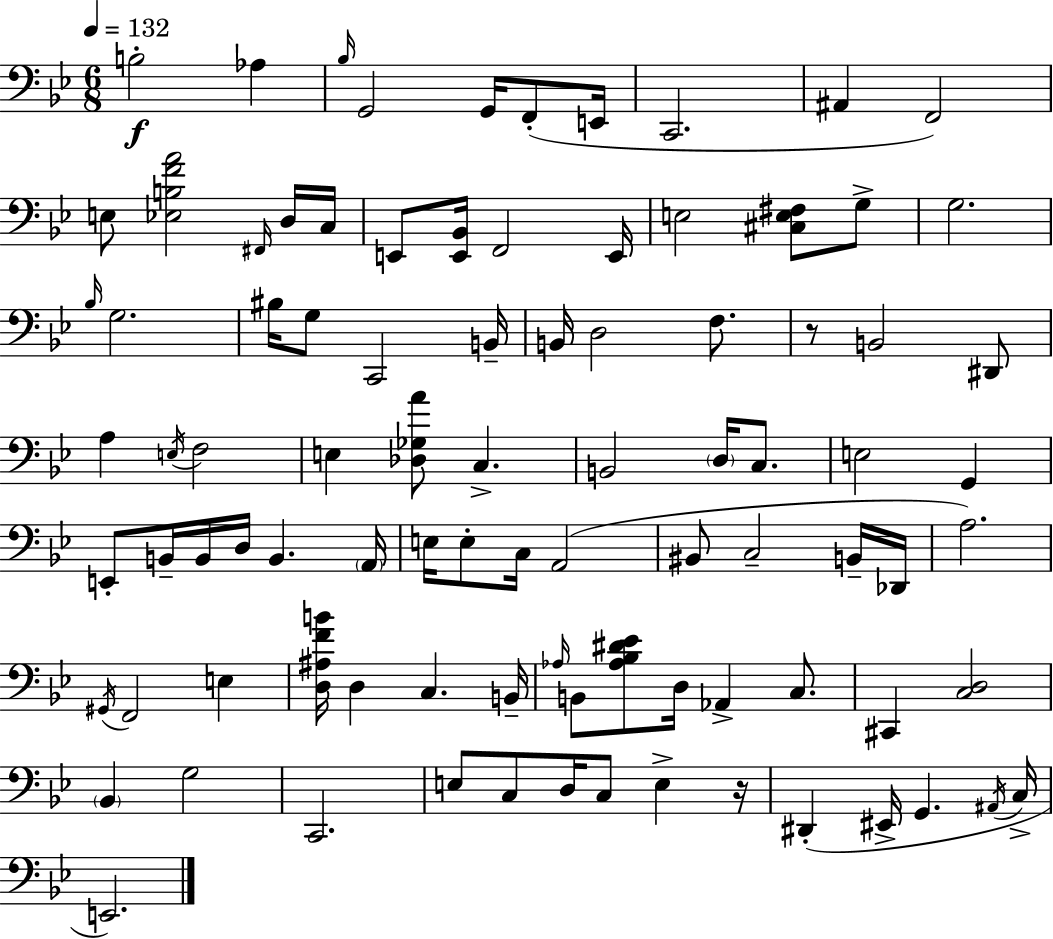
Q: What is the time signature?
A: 6/8